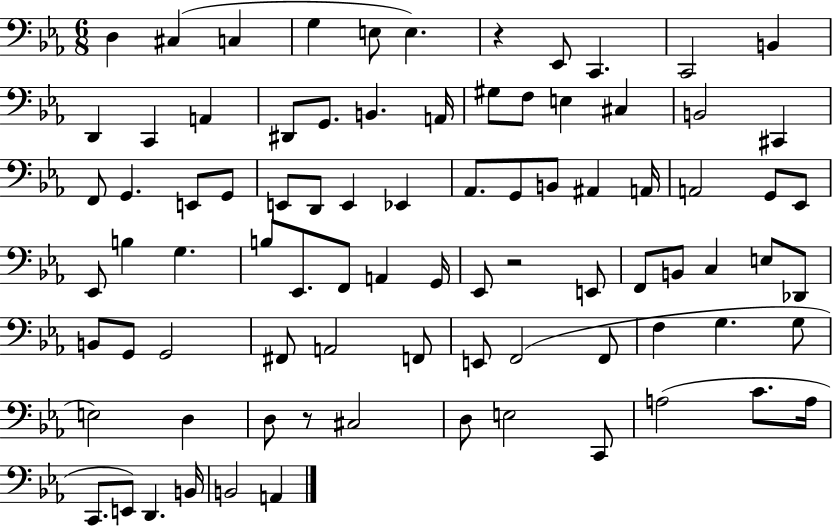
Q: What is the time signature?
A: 6/8